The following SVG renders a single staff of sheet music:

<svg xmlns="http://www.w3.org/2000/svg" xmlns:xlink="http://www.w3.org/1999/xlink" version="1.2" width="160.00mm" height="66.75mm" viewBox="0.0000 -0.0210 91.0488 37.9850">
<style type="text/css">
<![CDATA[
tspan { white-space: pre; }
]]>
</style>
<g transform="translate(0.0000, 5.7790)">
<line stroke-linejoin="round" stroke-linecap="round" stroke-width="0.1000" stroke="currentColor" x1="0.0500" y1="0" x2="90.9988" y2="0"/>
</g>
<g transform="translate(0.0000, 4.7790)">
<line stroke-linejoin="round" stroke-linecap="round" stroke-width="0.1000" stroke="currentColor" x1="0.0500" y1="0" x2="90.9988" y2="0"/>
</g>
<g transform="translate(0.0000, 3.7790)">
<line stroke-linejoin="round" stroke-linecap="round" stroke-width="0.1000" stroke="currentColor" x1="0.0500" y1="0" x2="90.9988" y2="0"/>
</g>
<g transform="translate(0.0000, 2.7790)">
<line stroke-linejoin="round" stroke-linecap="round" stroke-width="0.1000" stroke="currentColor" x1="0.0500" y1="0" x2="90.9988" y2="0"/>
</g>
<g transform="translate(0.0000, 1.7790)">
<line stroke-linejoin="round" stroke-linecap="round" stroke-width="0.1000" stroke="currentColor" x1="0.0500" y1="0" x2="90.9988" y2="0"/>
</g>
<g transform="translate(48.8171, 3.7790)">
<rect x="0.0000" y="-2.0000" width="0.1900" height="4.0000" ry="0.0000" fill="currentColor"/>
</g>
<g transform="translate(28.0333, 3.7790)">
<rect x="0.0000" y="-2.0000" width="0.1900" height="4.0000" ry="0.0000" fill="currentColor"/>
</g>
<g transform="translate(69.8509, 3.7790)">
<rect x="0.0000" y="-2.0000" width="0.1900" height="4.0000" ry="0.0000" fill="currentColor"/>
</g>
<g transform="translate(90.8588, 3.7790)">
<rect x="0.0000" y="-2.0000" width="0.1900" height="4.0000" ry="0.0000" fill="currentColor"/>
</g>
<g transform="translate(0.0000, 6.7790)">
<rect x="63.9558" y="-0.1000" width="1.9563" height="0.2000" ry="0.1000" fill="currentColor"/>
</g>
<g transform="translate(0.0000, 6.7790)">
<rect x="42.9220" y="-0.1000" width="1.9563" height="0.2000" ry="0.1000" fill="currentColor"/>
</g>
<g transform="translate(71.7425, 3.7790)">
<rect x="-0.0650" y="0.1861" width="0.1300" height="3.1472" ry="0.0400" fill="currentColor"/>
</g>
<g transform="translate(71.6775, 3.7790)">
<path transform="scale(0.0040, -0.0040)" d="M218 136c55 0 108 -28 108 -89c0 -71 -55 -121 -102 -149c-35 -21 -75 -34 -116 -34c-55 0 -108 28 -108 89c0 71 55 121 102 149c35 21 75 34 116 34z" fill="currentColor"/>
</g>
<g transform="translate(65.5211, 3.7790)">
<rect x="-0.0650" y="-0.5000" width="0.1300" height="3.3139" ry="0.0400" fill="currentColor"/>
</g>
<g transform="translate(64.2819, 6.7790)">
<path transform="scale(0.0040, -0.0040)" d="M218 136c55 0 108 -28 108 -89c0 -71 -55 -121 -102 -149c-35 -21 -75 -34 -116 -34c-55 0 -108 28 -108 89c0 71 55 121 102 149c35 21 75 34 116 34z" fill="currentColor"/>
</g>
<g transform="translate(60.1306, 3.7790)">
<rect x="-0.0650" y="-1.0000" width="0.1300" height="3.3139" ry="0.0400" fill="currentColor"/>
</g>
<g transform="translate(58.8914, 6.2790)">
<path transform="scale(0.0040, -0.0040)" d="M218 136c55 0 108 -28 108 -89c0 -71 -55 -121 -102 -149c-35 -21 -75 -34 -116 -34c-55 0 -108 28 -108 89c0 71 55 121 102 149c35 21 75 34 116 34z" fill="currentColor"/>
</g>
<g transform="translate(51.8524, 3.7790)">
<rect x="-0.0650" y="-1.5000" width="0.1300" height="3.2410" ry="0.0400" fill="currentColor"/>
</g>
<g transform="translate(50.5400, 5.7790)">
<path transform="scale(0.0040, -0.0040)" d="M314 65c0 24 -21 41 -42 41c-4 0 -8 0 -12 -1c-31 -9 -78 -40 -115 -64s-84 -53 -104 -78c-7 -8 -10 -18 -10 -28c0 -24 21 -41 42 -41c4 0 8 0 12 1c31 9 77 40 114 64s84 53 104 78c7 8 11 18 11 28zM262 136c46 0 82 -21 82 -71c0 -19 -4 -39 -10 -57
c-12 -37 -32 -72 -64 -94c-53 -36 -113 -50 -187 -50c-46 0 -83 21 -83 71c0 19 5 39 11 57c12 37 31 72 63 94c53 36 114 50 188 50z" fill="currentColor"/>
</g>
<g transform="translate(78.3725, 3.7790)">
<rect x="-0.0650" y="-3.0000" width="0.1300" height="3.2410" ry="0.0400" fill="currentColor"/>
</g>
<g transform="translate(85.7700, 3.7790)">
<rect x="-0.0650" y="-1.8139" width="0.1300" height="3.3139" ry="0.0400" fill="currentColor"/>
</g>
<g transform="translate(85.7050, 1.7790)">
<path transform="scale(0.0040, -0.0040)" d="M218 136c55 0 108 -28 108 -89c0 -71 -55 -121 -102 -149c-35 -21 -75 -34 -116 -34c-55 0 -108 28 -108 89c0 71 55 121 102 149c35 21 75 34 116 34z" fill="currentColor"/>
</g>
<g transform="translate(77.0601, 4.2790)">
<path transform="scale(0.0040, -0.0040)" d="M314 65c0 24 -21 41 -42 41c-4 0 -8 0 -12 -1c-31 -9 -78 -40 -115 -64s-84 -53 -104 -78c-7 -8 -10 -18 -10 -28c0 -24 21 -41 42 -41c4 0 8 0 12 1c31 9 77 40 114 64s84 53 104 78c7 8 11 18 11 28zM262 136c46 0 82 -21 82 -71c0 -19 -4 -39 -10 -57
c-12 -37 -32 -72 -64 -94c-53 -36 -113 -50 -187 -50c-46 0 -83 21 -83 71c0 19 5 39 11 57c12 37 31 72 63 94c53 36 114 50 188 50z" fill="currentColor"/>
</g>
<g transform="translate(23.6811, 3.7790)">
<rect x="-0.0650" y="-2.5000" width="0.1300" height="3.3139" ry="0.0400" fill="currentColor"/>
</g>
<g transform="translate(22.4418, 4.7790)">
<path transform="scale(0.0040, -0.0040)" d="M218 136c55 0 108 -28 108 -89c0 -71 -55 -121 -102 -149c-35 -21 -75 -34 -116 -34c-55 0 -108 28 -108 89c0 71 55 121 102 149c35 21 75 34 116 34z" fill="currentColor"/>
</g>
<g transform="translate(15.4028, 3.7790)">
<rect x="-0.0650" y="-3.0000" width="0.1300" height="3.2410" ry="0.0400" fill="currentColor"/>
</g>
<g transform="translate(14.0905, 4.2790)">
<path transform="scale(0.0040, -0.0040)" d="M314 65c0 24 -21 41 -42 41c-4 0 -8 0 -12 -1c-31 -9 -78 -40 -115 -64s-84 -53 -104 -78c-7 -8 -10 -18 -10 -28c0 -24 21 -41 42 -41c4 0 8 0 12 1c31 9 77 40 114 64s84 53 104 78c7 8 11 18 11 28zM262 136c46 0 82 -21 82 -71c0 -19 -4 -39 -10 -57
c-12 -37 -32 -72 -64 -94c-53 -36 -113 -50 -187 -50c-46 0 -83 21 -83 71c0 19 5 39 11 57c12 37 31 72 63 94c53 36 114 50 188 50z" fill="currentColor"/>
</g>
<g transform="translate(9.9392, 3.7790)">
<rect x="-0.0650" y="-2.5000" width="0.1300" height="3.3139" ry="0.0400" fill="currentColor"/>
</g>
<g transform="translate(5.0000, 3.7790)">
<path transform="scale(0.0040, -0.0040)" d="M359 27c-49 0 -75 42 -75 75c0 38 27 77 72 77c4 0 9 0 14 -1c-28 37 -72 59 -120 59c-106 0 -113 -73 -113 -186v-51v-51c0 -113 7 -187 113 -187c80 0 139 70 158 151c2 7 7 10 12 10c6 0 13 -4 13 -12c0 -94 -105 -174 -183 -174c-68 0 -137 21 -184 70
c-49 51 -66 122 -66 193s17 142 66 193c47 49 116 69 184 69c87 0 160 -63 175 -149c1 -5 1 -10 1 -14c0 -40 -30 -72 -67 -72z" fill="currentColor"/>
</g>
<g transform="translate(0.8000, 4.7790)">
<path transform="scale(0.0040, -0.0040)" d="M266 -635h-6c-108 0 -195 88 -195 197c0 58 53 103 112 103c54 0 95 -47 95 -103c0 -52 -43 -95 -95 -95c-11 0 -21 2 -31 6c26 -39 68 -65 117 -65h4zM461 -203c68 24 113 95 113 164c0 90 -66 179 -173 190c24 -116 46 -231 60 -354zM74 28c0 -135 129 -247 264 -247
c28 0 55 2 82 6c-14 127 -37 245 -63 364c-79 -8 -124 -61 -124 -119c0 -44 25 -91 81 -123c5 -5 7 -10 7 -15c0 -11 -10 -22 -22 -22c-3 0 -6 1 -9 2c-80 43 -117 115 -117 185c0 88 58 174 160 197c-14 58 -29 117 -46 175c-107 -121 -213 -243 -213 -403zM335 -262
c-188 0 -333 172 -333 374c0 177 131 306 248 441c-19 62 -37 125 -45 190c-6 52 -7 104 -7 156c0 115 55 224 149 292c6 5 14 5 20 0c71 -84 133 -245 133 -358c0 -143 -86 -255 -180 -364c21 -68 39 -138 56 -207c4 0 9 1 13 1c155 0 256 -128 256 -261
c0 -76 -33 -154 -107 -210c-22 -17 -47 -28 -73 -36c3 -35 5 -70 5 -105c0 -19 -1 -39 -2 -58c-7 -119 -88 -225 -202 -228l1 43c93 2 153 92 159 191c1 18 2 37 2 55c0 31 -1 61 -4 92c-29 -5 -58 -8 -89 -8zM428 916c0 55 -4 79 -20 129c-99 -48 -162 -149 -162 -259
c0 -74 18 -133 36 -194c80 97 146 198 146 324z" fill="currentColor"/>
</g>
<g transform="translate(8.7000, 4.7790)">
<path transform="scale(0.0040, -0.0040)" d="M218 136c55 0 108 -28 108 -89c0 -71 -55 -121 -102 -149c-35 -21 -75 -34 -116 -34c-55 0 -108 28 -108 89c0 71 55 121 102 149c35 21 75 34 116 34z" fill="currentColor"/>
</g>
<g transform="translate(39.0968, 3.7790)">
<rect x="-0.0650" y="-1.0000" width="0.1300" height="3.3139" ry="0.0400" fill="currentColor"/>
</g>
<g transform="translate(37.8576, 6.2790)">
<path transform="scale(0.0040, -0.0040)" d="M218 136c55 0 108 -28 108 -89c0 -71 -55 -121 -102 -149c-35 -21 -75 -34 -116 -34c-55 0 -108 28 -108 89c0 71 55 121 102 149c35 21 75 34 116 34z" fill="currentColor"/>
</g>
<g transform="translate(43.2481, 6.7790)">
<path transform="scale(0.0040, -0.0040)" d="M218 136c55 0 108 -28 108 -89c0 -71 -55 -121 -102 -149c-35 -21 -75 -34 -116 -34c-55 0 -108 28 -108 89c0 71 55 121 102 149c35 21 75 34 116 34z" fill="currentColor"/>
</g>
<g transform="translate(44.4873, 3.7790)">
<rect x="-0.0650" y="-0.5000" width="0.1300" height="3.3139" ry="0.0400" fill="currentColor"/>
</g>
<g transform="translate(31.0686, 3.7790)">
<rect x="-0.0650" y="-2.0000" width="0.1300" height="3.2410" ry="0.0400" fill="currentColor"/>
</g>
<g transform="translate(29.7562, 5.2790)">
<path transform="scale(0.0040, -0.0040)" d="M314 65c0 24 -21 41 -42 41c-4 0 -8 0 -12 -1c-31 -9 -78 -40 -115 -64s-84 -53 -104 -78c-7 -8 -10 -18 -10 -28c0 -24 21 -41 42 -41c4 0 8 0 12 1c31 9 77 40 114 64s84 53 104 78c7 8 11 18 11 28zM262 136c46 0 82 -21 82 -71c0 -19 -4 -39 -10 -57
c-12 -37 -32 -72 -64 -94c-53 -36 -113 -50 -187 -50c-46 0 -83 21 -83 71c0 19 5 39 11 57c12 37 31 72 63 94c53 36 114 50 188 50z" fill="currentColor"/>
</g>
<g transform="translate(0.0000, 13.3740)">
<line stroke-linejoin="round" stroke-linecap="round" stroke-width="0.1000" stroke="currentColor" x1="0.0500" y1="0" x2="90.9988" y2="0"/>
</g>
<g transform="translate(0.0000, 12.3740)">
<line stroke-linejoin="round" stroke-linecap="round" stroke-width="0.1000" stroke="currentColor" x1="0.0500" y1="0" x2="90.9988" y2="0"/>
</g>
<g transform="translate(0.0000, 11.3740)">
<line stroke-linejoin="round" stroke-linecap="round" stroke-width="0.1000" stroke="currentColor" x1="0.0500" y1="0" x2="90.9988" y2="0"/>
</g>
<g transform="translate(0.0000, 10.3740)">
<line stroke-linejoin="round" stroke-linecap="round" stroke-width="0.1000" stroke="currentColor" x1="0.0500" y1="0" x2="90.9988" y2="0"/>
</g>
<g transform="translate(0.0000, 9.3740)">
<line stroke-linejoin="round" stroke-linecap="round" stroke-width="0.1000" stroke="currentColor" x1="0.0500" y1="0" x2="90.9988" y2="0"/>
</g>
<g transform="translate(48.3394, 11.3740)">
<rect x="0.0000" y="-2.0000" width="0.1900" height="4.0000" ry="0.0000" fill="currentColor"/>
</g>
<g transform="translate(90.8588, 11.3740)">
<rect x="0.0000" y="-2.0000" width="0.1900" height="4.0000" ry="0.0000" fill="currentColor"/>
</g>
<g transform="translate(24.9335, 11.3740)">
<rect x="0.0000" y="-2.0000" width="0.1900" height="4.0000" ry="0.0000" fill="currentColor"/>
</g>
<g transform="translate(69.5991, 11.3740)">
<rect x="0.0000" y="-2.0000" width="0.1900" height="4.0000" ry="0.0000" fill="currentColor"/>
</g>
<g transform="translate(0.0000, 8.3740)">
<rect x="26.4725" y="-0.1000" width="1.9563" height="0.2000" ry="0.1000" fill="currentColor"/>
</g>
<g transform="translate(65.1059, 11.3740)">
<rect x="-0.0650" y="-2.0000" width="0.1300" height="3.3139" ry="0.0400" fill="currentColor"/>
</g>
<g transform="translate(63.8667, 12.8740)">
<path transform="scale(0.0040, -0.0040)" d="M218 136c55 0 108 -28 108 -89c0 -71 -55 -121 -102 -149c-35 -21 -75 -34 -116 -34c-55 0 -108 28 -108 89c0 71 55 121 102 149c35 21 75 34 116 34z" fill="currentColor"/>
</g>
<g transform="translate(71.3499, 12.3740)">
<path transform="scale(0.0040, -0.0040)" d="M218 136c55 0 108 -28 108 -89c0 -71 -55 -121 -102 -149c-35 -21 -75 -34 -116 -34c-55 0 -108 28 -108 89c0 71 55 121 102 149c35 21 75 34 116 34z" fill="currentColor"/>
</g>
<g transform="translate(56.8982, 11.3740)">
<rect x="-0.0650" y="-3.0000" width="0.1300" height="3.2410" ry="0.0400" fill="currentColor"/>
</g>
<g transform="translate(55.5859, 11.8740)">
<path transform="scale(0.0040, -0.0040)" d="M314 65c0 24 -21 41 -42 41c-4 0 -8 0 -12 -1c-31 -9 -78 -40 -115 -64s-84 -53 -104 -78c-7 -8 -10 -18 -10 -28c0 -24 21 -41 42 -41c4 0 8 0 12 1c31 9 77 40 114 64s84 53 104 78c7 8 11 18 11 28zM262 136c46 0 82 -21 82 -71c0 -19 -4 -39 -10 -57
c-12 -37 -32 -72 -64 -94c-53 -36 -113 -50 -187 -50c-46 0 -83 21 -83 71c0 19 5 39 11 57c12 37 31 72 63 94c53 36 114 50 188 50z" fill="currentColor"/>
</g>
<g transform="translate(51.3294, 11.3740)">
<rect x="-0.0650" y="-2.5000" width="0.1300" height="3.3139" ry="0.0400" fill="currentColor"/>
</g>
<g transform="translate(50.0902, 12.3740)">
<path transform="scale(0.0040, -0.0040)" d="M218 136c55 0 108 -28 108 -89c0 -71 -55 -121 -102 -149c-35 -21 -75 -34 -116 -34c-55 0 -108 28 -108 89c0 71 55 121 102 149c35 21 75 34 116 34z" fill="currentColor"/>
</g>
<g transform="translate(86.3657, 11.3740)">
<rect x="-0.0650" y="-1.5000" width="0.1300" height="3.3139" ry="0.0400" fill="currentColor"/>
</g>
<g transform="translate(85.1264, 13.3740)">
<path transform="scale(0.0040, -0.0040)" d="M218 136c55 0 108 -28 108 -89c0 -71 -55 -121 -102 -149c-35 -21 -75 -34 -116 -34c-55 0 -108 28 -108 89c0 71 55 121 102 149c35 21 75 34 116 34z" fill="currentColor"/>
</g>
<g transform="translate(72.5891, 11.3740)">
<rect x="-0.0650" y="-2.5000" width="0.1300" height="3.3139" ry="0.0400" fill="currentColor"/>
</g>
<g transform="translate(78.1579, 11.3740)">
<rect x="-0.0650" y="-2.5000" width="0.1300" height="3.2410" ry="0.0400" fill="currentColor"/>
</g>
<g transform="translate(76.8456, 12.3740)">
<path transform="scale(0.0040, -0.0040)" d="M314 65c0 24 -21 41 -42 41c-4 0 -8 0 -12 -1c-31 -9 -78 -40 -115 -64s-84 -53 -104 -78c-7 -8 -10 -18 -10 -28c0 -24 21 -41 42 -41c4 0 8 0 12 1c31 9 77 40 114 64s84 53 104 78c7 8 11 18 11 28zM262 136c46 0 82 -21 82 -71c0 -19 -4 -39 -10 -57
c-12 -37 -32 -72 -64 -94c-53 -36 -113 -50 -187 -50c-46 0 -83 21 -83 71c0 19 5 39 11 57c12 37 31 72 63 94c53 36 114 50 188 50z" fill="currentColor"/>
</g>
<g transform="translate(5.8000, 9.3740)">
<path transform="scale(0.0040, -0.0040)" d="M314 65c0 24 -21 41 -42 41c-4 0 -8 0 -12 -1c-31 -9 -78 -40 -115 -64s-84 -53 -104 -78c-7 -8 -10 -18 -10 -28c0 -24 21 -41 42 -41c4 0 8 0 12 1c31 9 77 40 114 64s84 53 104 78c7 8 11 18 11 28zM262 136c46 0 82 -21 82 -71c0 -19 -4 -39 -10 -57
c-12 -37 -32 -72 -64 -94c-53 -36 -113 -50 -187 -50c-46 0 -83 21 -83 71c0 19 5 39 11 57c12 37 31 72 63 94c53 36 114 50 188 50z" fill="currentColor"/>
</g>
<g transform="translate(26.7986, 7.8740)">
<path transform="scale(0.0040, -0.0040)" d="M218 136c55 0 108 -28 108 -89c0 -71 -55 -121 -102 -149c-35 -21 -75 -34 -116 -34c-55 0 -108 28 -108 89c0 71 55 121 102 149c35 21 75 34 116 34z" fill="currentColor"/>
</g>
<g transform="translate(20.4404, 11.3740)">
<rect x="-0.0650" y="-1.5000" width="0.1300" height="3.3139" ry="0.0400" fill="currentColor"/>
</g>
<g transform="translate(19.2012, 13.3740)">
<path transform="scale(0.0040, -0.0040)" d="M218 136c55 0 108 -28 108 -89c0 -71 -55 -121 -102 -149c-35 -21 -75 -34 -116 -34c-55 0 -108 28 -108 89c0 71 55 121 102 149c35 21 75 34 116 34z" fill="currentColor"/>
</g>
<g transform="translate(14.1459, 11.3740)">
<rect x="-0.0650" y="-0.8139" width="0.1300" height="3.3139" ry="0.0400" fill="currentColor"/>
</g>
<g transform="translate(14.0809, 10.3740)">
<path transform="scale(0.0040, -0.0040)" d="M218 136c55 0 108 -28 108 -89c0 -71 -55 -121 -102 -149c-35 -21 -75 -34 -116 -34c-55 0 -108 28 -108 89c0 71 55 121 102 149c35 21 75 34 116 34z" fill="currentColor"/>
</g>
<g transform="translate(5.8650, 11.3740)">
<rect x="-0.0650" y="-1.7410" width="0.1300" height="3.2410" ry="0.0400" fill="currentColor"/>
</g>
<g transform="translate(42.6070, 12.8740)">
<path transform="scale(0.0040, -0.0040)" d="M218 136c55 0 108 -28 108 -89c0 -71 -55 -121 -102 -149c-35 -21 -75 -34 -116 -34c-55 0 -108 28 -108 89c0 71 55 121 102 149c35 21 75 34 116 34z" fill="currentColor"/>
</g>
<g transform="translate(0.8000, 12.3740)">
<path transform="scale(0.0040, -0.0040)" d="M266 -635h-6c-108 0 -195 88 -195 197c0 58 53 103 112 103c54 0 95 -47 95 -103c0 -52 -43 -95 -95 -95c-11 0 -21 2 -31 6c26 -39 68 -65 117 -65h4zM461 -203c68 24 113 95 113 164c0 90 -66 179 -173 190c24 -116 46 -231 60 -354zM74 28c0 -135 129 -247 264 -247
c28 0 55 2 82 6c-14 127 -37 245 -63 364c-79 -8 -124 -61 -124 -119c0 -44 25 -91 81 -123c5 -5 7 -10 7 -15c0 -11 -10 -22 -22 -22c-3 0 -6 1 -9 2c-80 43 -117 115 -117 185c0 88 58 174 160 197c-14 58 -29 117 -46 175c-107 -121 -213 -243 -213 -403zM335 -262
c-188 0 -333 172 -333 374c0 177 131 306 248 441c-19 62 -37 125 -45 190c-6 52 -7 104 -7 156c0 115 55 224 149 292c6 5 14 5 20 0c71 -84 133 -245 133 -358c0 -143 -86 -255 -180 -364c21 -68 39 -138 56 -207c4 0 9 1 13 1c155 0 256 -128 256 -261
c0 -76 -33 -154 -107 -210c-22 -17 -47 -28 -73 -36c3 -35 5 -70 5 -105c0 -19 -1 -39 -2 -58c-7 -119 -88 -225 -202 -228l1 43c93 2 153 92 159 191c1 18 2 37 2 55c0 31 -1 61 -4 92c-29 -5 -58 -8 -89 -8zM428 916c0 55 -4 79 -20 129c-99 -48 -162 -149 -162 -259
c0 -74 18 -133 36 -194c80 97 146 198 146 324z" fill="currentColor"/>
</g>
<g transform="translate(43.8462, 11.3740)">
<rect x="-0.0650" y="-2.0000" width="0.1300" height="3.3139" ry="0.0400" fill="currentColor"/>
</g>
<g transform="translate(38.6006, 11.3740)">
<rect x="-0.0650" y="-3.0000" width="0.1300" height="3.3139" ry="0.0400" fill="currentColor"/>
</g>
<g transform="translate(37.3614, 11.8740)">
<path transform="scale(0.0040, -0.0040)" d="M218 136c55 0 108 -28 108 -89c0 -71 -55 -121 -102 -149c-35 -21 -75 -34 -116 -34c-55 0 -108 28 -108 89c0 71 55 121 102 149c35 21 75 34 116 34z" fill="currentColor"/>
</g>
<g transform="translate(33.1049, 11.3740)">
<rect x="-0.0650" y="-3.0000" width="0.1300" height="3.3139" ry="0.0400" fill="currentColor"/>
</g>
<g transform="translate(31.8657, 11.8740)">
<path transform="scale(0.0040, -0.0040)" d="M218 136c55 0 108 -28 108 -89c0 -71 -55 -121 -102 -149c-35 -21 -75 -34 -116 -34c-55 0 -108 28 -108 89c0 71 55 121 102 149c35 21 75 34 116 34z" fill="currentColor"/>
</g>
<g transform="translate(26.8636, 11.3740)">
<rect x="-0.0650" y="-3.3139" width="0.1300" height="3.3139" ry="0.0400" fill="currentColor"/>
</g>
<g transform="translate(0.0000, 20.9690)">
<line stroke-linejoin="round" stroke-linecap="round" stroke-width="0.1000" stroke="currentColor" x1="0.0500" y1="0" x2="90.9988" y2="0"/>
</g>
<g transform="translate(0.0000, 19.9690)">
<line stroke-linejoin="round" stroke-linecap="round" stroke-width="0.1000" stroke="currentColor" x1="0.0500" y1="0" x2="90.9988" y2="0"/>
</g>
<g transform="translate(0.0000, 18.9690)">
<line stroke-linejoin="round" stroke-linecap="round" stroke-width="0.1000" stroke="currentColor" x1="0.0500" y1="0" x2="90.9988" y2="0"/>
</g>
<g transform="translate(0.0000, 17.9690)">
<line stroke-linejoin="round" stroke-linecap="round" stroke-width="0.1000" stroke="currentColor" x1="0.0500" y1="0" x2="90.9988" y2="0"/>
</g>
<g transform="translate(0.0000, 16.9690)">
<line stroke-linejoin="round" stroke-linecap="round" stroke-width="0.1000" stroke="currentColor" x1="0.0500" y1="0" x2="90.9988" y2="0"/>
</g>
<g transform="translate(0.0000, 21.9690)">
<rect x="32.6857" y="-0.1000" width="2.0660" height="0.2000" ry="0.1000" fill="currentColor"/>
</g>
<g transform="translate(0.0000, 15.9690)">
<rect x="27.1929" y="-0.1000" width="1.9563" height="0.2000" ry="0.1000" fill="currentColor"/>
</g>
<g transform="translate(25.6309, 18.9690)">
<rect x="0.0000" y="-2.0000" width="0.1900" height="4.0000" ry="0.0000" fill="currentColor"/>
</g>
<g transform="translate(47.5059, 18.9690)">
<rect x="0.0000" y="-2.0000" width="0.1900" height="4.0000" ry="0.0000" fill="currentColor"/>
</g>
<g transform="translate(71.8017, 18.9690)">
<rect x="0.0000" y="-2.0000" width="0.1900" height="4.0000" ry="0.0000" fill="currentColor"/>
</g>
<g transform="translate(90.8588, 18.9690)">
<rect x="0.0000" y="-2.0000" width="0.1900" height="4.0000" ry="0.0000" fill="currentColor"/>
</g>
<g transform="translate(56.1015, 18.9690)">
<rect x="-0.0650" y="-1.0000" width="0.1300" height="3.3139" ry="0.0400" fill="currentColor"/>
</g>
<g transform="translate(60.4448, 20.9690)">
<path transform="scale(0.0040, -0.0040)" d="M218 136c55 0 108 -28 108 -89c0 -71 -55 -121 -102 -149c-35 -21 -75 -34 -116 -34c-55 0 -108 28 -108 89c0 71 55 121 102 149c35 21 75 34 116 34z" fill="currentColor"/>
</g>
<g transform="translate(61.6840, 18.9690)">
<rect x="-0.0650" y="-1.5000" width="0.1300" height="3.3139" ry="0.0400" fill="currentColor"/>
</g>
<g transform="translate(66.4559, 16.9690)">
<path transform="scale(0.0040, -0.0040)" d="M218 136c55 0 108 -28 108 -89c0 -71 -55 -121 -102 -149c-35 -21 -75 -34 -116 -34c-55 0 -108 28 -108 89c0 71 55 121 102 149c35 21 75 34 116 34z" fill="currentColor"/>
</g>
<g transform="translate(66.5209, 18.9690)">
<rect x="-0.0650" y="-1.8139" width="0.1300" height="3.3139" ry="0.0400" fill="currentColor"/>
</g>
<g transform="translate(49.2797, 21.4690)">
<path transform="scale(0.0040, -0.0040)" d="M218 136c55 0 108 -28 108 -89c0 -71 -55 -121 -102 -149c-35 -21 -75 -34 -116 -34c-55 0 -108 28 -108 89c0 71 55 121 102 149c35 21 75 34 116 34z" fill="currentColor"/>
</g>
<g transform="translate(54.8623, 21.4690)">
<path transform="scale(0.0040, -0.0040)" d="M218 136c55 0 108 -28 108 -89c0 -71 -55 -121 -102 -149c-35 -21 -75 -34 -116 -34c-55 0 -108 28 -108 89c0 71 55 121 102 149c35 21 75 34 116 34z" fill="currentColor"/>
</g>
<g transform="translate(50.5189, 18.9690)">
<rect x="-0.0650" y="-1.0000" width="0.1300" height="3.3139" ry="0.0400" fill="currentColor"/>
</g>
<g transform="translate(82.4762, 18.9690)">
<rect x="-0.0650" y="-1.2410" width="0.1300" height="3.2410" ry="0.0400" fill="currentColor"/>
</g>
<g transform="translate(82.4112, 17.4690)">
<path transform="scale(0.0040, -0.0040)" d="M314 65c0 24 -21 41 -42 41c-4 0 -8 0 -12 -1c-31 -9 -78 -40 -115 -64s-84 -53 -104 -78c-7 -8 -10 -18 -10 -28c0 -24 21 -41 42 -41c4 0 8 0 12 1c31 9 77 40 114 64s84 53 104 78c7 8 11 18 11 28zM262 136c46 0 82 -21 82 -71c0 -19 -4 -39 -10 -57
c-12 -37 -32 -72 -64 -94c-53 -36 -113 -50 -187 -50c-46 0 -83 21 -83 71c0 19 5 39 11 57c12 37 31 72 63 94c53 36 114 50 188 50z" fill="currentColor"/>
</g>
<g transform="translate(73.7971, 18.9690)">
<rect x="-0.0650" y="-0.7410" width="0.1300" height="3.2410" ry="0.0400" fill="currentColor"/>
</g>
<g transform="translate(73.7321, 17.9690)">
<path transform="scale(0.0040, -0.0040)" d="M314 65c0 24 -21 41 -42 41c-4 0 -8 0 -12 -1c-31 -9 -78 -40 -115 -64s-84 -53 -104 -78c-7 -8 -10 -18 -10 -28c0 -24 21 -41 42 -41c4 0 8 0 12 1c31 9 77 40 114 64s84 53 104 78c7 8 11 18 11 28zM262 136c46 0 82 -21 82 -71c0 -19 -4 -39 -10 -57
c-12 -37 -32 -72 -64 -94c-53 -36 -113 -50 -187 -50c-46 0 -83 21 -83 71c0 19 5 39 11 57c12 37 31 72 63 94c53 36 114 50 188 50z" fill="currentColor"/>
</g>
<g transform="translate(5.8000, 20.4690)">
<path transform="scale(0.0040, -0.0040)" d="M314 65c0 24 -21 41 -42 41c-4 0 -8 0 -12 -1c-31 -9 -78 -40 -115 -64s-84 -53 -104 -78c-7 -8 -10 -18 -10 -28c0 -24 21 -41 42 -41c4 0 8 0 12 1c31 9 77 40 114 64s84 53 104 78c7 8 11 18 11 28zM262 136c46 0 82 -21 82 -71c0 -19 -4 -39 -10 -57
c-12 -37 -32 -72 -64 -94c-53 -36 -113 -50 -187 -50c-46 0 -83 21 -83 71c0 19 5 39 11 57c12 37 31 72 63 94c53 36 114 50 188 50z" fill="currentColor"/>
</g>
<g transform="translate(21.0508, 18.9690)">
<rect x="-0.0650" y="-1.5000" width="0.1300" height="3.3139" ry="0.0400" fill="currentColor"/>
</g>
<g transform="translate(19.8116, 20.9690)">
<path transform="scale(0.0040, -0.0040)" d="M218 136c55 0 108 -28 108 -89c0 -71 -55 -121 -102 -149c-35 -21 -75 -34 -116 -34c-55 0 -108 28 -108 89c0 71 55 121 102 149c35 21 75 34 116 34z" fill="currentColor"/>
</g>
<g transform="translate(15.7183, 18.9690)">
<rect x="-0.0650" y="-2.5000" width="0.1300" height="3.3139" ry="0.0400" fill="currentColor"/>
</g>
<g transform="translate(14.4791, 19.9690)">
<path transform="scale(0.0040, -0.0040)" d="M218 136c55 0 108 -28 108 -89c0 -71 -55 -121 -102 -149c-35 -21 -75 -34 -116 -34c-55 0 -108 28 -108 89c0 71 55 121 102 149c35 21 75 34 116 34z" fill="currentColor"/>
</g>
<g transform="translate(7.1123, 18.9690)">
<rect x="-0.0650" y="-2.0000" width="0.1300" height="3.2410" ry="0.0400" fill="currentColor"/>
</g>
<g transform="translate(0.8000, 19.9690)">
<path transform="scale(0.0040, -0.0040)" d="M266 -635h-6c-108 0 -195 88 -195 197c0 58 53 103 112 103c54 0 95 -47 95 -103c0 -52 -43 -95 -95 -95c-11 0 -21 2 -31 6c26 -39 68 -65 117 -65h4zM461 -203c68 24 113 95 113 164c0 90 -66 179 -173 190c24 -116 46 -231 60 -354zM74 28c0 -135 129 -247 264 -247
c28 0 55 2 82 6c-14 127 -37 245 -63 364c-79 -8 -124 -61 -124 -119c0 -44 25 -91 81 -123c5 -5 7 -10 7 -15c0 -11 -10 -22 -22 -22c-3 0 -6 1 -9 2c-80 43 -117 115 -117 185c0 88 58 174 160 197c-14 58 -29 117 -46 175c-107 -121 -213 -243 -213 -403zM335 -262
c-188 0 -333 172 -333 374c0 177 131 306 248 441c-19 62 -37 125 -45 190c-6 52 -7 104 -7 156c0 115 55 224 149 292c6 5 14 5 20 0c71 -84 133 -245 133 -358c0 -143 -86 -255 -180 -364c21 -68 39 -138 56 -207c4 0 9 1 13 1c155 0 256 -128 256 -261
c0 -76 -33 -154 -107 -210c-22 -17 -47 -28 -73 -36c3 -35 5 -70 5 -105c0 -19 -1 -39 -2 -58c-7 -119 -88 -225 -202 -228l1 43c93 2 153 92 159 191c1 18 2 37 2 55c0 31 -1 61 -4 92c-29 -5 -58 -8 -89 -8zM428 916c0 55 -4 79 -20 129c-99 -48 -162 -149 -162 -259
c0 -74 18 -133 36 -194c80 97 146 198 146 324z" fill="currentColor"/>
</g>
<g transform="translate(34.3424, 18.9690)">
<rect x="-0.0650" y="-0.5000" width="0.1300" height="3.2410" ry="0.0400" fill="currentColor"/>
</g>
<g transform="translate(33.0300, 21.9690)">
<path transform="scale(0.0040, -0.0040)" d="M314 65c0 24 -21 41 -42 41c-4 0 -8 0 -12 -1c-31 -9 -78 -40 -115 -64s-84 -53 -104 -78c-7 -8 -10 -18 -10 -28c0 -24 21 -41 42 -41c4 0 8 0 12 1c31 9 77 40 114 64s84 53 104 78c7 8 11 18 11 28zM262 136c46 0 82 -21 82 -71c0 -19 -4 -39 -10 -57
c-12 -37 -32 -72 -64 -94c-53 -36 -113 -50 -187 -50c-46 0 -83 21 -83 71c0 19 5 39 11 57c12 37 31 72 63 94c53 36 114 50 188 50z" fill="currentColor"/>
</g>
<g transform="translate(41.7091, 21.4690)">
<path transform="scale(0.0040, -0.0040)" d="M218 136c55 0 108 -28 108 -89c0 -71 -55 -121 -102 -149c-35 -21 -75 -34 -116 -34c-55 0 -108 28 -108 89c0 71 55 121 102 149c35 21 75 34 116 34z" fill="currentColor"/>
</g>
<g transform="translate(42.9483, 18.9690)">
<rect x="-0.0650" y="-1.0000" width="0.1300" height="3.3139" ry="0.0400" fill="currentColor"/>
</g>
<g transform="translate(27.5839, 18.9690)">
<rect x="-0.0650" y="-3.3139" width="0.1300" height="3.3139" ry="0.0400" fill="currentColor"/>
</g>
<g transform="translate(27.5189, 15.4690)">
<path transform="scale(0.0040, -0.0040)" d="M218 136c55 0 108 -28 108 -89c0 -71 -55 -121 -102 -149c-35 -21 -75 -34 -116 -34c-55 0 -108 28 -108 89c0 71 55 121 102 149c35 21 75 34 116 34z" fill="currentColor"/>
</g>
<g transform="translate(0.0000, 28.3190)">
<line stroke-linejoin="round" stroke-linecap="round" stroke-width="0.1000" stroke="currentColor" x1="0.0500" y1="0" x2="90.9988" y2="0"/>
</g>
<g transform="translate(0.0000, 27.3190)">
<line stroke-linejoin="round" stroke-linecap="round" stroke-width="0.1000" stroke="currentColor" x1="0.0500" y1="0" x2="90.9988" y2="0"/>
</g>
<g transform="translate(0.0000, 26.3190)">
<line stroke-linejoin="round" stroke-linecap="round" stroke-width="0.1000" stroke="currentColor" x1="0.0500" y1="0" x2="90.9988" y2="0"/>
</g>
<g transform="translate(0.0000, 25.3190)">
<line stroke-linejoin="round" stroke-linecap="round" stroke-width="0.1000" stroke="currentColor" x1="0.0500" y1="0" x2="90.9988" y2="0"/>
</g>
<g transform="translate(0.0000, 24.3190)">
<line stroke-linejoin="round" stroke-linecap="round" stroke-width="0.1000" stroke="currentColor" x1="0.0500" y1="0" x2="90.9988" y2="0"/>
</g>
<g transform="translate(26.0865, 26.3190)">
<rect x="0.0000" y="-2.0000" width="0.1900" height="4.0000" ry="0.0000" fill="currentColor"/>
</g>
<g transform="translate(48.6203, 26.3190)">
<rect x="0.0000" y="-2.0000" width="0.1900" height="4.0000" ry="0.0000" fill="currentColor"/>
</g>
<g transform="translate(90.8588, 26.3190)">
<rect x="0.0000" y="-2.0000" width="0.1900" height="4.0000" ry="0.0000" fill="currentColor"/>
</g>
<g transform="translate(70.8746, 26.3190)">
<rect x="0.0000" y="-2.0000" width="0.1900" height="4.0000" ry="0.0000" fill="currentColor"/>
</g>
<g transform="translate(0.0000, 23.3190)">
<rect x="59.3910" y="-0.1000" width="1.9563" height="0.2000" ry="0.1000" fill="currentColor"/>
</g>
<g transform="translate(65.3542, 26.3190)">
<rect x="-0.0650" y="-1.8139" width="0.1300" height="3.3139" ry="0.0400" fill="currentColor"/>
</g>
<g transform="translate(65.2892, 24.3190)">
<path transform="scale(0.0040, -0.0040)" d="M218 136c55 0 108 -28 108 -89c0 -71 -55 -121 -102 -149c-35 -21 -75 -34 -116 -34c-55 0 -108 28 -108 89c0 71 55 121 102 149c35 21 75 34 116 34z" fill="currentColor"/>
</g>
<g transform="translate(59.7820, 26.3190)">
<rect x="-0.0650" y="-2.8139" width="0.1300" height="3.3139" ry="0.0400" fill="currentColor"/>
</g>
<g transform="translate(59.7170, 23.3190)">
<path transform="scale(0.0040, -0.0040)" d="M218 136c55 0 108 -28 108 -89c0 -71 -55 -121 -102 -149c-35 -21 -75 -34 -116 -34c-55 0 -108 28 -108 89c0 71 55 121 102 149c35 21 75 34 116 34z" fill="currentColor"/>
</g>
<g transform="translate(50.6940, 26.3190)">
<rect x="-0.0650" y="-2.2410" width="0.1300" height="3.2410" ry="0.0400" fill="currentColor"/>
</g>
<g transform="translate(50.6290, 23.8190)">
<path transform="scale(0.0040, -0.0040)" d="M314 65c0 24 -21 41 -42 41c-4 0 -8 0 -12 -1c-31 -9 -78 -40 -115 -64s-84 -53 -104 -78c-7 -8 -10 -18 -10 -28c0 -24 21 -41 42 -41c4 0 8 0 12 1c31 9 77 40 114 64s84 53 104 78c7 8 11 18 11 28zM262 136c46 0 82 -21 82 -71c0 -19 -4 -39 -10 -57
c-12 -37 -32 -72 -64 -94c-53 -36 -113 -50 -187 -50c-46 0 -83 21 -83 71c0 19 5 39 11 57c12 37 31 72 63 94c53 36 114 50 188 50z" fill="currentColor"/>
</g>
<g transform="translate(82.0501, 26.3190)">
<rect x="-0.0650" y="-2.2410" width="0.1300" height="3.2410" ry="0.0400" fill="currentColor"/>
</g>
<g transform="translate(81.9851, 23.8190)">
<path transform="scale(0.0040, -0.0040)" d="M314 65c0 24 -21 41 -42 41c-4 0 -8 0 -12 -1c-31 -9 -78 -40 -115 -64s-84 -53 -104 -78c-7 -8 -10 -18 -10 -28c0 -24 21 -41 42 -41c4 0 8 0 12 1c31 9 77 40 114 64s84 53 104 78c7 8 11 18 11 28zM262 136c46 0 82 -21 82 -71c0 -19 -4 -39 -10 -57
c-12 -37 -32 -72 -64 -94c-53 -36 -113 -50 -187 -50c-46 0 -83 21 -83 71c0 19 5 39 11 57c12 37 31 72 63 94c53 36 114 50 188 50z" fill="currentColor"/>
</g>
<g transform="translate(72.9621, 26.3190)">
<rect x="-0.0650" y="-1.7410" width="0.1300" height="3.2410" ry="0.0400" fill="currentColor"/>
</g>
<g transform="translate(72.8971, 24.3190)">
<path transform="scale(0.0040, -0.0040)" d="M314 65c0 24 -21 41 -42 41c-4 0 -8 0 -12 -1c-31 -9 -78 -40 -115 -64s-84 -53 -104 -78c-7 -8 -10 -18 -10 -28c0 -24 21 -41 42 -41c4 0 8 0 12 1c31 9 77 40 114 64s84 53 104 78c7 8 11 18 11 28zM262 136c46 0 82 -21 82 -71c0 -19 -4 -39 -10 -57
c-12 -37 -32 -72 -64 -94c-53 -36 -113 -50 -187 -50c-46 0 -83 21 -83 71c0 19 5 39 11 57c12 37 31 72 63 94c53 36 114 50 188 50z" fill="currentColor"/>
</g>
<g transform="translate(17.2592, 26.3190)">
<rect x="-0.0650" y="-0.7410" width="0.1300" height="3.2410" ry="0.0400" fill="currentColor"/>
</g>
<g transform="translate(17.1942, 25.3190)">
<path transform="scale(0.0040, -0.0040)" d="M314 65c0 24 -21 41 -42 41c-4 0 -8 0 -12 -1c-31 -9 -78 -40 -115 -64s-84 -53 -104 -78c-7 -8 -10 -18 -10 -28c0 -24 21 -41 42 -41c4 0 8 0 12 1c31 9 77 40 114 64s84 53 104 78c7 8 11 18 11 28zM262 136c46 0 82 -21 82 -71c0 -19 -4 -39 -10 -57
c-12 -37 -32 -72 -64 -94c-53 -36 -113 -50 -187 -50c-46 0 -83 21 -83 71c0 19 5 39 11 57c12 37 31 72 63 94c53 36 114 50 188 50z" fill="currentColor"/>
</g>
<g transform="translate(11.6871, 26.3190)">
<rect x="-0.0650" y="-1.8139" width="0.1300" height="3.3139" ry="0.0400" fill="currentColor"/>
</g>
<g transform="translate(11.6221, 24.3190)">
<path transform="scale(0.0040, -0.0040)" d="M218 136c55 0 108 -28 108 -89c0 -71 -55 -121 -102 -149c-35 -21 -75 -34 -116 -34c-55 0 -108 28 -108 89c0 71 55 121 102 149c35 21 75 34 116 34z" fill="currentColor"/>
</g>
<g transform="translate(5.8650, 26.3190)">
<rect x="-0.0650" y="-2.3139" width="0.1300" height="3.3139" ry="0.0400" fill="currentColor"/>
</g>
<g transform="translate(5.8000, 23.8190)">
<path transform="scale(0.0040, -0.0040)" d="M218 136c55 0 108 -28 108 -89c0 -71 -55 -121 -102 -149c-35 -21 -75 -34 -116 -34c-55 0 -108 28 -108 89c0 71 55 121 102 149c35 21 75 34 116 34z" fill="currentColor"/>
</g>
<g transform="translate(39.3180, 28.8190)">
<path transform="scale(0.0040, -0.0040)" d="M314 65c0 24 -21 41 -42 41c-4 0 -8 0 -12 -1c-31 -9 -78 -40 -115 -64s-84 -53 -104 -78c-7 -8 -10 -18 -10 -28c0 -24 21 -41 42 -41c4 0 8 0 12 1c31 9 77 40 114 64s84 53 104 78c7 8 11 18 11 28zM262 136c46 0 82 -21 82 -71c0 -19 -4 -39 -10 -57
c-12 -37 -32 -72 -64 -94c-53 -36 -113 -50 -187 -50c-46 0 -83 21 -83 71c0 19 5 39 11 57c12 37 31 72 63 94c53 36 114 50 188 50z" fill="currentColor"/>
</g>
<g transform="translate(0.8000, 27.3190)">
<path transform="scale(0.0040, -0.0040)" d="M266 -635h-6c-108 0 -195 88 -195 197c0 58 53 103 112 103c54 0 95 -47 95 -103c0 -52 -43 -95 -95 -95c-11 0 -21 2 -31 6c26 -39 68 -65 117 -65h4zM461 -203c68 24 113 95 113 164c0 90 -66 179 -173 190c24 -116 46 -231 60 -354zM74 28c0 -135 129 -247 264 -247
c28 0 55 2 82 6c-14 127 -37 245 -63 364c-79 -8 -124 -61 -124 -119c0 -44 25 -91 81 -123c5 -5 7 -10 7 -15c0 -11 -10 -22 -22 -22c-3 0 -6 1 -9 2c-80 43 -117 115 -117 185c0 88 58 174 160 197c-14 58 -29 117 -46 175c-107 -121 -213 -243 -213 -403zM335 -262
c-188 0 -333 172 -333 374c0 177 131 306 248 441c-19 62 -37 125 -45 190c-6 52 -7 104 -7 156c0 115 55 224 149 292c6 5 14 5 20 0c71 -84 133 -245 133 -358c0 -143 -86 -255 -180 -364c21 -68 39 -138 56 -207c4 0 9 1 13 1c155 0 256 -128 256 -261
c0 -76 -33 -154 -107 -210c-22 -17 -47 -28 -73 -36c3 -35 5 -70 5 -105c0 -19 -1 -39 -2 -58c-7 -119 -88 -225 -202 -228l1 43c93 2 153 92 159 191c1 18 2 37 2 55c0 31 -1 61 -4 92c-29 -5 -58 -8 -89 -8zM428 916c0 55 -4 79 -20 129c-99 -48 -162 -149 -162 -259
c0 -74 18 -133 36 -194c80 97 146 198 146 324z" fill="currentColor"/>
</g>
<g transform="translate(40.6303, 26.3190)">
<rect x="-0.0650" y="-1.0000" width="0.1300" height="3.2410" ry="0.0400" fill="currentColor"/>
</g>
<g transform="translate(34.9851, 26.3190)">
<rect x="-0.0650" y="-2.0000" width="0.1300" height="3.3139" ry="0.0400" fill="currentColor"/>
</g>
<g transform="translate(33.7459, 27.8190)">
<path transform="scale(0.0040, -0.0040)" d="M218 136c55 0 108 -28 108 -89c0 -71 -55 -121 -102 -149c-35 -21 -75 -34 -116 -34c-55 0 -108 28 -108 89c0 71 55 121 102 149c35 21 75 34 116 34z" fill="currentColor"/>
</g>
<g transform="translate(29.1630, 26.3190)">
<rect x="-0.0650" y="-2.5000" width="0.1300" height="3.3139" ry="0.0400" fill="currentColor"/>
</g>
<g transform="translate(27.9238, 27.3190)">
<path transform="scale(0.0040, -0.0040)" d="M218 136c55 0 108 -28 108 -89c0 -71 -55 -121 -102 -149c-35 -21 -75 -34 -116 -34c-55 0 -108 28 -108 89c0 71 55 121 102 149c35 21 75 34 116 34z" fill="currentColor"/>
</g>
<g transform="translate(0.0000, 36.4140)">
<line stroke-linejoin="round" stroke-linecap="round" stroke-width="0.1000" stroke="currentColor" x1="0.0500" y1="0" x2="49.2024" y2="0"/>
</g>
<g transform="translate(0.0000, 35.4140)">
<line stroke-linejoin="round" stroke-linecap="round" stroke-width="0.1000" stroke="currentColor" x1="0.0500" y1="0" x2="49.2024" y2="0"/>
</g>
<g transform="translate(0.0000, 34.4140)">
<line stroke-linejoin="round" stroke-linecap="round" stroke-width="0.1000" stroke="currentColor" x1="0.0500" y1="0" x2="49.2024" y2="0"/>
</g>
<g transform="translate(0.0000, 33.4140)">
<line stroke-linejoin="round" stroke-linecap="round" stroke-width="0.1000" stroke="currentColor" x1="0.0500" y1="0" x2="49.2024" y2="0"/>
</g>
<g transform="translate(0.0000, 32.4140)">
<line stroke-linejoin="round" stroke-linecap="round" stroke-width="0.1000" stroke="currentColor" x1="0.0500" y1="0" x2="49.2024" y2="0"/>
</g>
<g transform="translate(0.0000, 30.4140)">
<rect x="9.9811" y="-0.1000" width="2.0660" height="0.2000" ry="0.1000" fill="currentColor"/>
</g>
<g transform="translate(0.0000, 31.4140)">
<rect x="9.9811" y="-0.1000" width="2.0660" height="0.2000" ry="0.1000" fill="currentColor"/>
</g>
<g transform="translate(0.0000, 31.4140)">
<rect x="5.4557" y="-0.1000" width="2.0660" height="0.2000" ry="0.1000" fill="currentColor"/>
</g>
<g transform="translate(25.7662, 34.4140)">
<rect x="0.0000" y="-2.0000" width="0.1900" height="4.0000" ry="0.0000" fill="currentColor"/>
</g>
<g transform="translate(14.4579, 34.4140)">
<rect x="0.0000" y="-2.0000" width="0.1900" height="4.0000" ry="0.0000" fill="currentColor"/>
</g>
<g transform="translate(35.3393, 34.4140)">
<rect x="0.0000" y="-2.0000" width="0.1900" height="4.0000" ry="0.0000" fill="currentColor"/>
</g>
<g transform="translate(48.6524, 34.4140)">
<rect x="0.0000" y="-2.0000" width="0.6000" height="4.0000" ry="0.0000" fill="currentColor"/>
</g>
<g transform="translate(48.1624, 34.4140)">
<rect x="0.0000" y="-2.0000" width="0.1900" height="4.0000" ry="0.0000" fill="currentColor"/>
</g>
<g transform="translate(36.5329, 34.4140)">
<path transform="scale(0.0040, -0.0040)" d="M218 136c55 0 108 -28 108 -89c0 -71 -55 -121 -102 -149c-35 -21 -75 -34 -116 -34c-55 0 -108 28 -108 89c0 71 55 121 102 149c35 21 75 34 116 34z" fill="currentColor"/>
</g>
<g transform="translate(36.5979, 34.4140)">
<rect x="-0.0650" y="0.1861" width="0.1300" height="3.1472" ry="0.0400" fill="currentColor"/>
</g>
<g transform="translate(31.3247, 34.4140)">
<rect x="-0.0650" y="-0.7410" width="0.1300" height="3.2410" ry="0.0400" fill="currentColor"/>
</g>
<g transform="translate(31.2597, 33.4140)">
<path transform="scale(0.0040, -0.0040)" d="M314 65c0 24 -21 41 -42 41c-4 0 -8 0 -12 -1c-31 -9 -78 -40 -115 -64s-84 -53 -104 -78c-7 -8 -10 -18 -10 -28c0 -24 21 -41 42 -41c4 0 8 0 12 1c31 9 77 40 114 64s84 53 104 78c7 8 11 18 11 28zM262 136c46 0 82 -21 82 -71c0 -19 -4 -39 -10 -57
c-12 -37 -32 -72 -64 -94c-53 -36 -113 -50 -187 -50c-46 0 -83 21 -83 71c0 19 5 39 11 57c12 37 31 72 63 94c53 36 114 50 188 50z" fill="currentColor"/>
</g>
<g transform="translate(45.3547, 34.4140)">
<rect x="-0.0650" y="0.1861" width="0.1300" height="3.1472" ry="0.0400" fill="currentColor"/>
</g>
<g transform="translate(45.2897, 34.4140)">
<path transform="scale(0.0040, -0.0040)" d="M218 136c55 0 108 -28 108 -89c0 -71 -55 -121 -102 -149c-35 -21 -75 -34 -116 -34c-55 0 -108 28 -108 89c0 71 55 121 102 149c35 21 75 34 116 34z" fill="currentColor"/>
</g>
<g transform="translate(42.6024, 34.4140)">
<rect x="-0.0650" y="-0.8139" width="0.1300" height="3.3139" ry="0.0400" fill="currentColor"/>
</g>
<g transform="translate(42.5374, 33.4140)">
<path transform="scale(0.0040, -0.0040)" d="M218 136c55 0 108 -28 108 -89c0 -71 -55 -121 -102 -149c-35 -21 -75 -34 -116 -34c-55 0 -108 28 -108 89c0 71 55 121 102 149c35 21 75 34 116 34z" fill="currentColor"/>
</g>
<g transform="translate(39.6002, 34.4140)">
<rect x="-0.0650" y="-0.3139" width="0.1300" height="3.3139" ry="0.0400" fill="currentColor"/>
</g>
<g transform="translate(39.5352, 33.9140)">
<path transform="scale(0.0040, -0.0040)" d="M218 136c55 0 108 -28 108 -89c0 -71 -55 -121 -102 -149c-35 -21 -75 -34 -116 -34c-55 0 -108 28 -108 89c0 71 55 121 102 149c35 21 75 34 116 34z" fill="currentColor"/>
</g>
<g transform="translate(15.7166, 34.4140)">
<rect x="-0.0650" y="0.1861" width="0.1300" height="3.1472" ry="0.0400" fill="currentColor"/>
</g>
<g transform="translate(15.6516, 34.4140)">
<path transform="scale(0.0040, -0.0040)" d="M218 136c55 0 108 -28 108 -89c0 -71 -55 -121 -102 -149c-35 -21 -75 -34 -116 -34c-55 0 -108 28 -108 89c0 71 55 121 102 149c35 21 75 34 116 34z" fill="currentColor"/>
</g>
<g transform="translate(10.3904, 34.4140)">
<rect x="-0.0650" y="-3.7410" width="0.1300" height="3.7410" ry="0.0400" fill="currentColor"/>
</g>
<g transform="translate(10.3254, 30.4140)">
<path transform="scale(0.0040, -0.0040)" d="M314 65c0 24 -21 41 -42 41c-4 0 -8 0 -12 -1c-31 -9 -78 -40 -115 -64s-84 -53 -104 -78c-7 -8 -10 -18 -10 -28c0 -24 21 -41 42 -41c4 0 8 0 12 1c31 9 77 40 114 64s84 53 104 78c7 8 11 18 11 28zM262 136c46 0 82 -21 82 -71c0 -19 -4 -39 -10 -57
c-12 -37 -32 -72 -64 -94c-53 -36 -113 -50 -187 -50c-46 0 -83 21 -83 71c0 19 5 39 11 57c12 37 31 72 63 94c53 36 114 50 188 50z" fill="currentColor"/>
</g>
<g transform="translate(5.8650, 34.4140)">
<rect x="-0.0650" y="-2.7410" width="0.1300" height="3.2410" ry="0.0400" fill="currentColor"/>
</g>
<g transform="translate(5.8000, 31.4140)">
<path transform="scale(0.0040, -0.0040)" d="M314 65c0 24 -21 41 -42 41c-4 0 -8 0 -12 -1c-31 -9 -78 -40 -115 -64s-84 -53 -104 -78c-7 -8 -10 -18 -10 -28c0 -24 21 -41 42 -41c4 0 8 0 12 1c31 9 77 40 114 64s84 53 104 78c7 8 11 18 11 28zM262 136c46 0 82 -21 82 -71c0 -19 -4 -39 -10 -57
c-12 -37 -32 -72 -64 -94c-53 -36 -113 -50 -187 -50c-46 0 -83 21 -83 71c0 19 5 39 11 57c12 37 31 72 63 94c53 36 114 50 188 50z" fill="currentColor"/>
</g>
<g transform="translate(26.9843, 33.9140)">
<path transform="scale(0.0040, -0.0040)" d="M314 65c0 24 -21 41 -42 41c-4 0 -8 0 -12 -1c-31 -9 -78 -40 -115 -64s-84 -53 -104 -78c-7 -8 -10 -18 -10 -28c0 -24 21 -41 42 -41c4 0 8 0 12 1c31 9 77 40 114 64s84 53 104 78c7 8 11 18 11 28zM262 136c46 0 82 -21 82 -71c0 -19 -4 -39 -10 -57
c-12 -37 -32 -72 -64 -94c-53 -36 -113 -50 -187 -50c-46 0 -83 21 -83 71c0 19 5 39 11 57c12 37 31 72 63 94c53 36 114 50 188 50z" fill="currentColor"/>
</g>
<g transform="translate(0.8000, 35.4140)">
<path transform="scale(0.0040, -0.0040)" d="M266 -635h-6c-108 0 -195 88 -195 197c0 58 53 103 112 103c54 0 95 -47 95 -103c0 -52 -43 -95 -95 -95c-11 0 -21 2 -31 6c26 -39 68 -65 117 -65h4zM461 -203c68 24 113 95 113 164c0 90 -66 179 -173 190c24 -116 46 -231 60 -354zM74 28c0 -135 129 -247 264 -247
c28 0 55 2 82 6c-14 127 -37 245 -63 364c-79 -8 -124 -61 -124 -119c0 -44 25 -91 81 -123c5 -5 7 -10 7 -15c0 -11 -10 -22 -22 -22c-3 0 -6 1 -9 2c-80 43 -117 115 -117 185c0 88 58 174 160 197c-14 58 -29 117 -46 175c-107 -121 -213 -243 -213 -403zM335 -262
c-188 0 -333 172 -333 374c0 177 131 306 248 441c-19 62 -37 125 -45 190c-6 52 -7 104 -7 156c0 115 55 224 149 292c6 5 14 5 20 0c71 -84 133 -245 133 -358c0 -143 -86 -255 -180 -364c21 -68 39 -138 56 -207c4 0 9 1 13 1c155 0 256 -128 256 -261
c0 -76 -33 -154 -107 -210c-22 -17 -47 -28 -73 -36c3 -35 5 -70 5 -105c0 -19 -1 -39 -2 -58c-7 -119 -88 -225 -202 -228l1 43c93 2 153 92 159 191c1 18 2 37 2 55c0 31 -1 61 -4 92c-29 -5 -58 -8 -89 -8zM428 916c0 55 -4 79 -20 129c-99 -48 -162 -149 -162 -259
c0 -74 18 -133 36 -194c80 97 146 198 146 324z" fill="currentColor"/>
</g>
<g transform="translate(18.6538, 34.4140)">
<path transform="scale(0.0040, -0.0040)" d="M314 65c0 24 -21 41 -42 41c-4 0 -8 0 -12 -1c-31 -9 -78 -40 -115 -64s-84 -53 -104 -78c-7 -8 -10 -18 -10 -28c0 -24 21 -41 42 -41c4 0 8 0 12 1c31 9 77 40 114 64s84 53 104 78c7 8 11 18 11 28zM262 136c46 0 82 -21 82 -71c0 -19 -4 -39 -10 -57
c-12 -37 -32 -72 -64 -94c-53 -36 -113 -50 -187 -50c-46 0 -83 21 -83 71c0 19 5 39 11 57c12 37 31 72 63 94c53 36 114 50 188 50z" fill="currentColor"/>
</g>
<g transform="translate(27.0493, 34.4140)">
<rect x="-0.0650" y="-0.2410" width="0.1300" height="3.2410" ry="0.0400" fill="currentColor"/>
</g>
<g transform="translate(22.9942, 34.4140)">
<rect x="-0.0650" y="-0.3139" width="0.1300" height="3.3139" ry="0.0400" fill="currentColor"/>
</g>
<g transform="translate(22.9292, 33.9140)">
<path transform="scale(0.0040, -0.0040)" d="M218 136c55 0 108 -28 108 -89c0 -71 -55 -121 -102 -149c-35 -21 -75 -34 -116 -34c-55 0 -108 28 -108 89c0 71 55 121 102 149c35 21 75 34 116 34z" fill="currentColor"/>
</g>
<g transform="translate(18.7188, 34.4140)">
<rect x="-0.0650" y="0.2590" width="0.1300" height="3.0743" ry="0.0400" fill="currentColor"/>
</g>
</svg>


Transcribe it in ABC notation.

X:1
T:
M:C
L:1/8
K:C
G2 A4 G2 | F4 D2 C2 | E4 D2 C2 | B2 A4 f2 |
f4 d2 E2 | b2 A2 A2 F2 | G2 A4 F2 | G2 G4 E2 |
F4 G2 E2 | b2 C4 D2 | D2 D2 E2 f2 | d4 e4 |
g2 f2 d4 | G2 F2 D4 | g4 a2 f2 | f4 g4 |
a4 c'4 | B2 B4 c2 | c4 d4 | B2 c2 d2 B2 |]